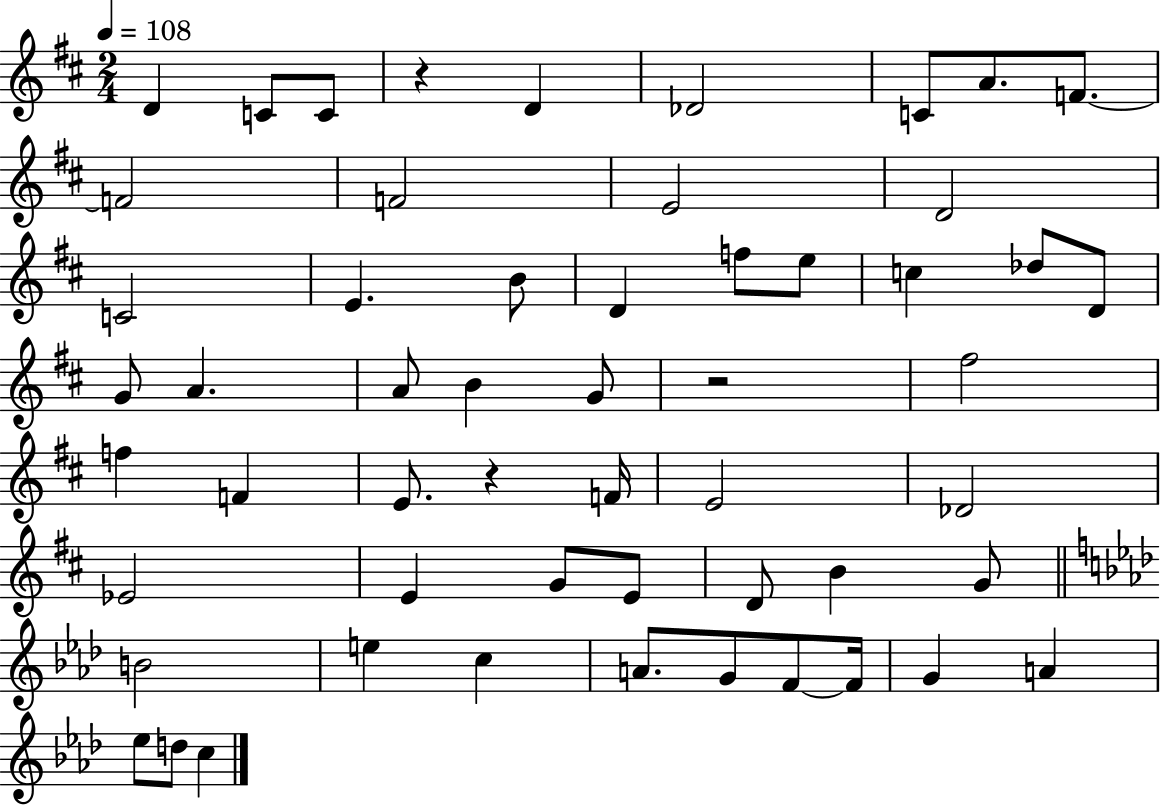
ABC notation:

X:1
T:
M:2/4
L:1/8
Q:1/4=108
K:D
D2 =C =C | z2 D2 | _D4 | =C A3/2 =F3/2- |
=F4 | =F4 | E4 | D4 |
=C4 | E3 B | D2 =f e | =c2 _d =D |
G A3 | A B2 G | z4 | f4 |
=f2 =F2 | E3/2 z2 =F/2 | E4 | _D4 |
_E4 | E2 G E | D B2 G ||
K:Ab
=B4 | =e2 c2 | =A3/2 G F- F/2 | G2 =A2 |
e =d c2 |]